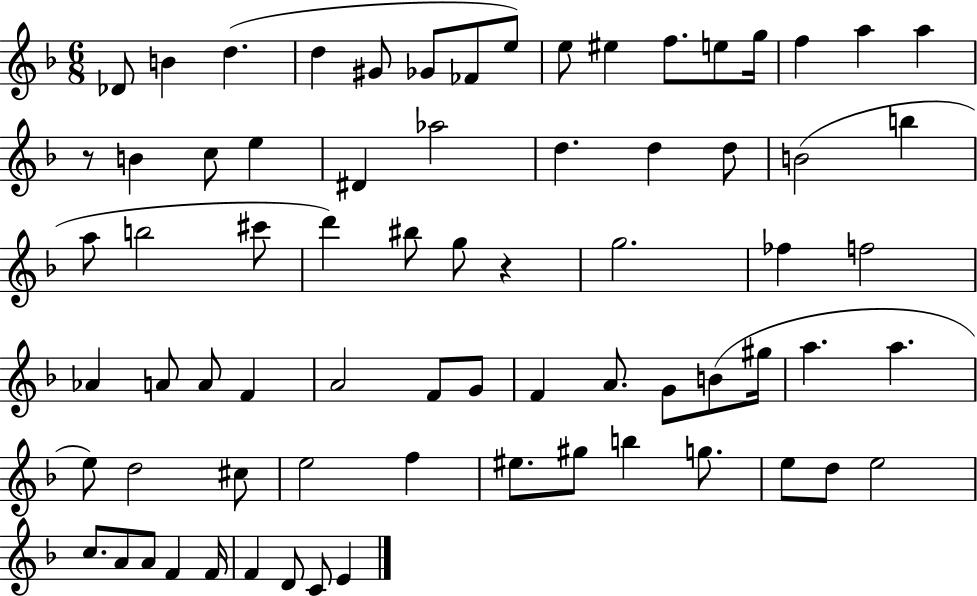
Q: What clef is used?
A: treble